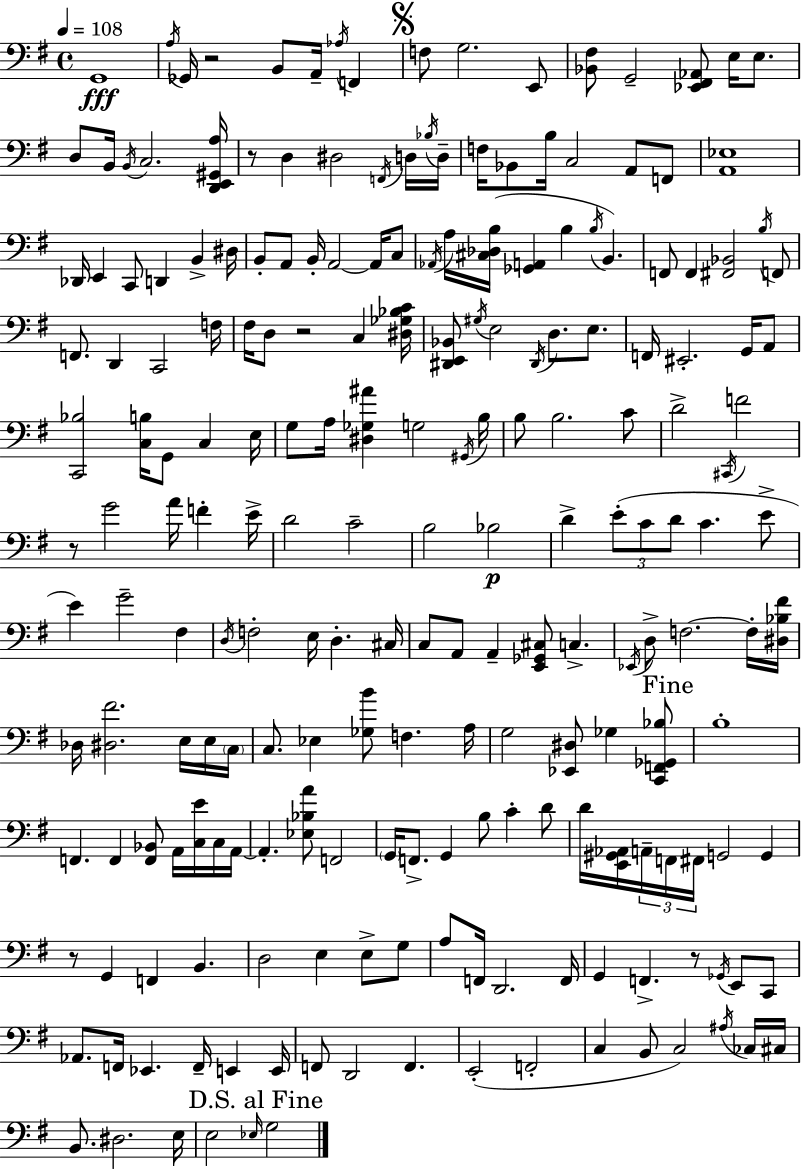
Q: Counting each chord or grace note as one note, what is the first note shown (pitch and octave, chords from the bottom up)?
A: G2